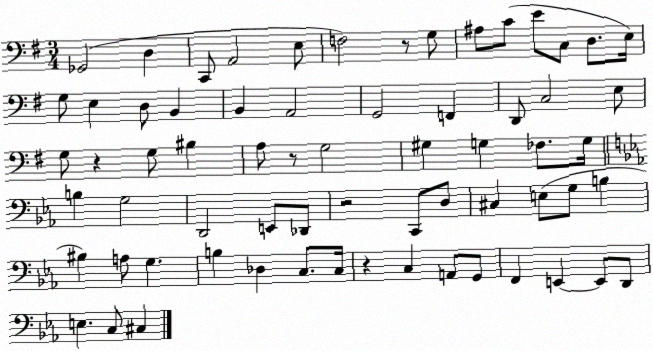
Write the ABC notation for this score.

X:1
T:
M:3/4
L:1/8
K:G clef=bass
(_G,,4 D,2 | C,, A,,4 E, | =F,4) z G, | ^A, (C E C, D,3/2 E,/2) |
G, E,2 D, B,,2 | B,,2 A,,4 | G,,4 =F,,2 | D,, C,4 E, |
G, z2 G, ^B,2 | A, z G,4 | ^G,2 =G,2 _F,3/2 =G,/2 ||
K:Cm clef=bass
=B,2 G,4 | D,,4 =E,, _D,, | z4 C,, D, | ^C,2 (=E, G, =B,2 |
^B,2) =A, G,3 | =B,2 _D,2 C,3/2 C,/2 | z2 C,2 =A,, G,, | F,,2 =E,,2- =E,, D,, |
=E,3 C, ^C,2 |]